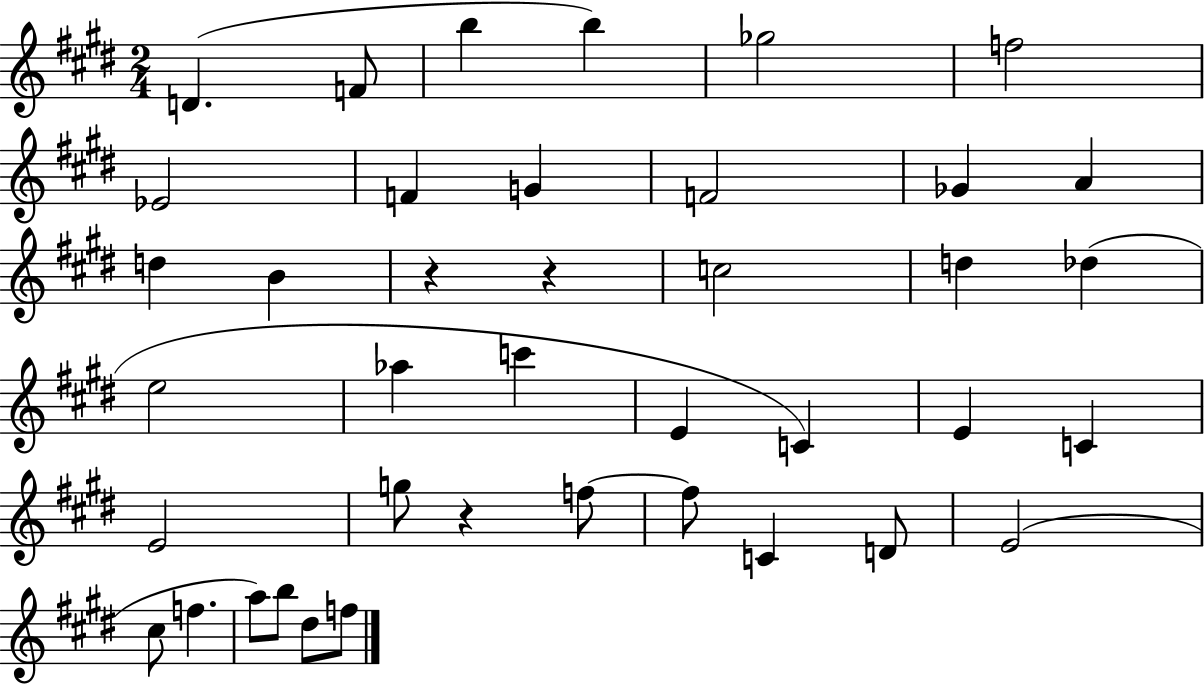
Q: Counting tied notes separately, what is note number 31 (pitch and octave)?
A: E4